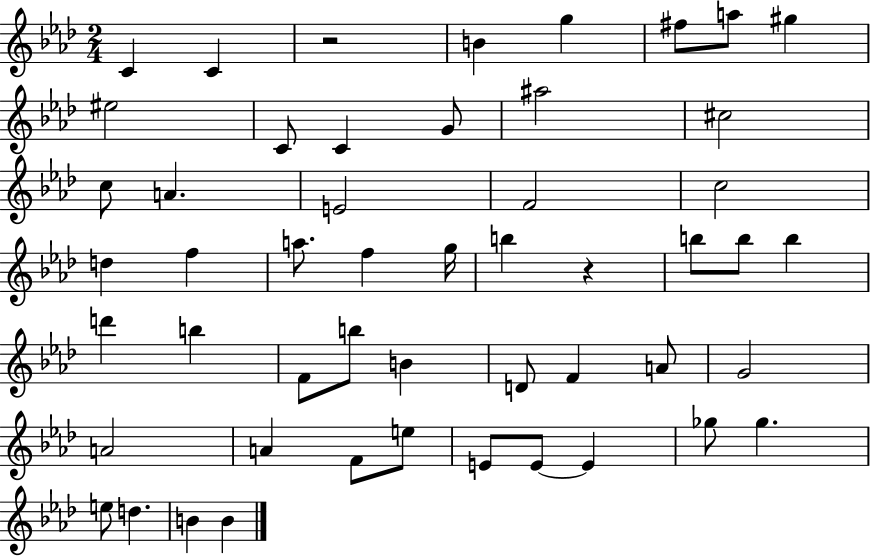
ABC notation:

X:1
T:
M:2/4
L:1/8
K:Ab
C2 C2 | z4 | =B2 g2 | ^f =a ^g2 |
^e4 | C C2 G | ^a4 | ^c4 |
c =A3 | =E4 | F4 | c4 |
=d2 f2 | =a3/2 f2 g/2 | =b2 z2 | =b =b =b2 |
=d'2 =b2 | F =b =B2 | =D F2 =A | G4 |
=A4 | =A2 F =e | =E =E- =E2 | _g _g3 |
=e =d3 | =B2 =B2 |]